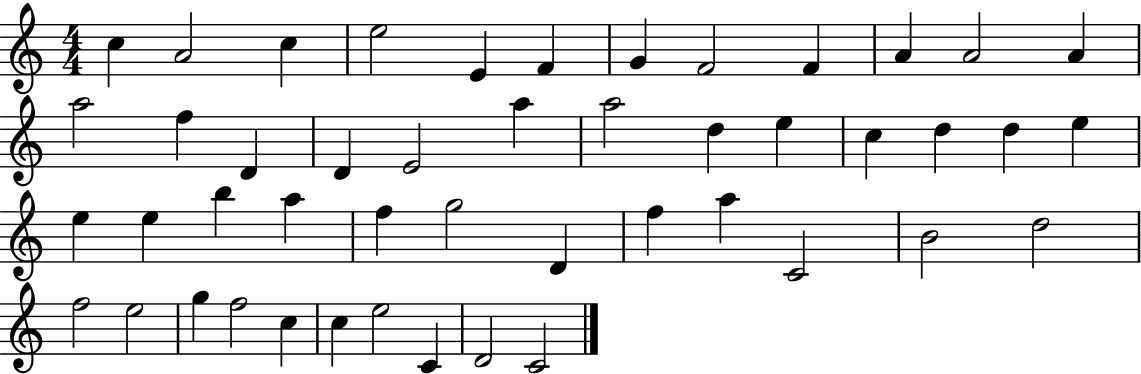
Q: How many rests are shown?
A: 0